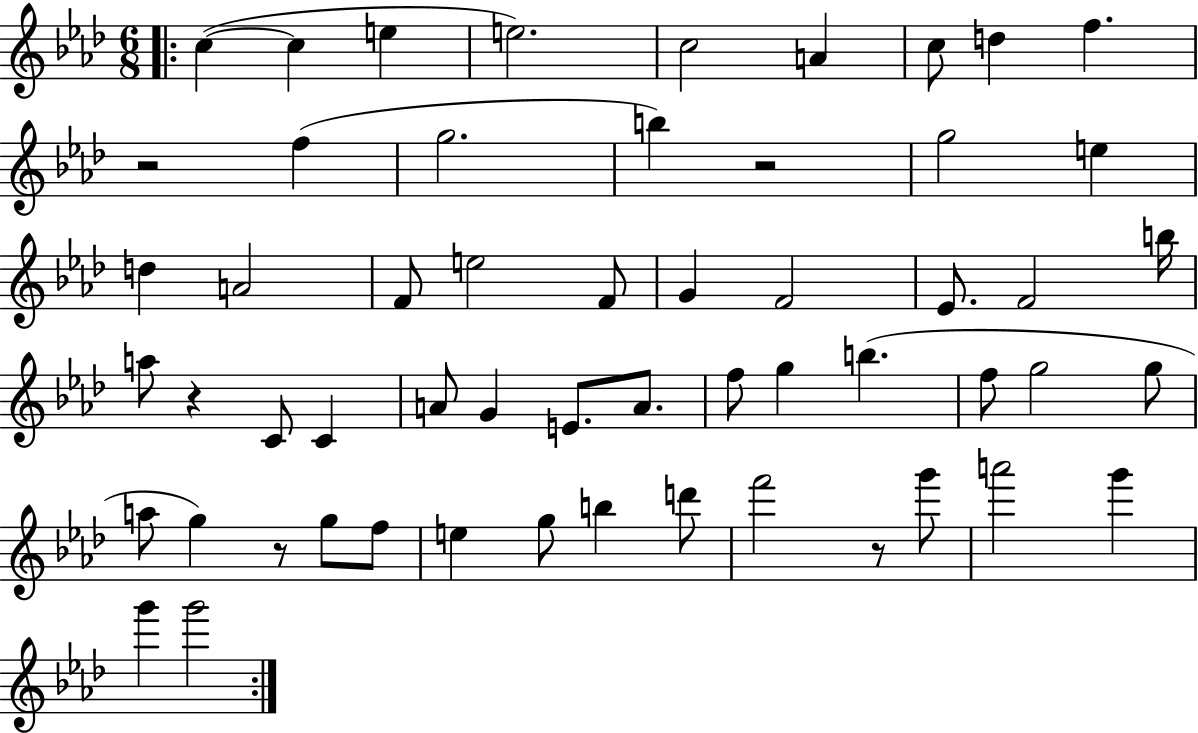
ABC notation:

X:1
T:
M:6/8
L:1/8
K:Ab
|: (c2- c2 =e2 | =e6) | c4 =A2 | c =d2 f3 |
z4 (f2 | g6 | =b2) z4 | g4 =e2 |
=d2 =A4 | F =e4 F | G2 F4 | E3/2 F4 =b/2 |
=a z2 C C2 | =A G2 =E3/2 =A3/2 | f g2 (=b3 | f g4 g |
=a g2) z g f | =e2 g =b2 =d' | f'4 z g' | =a'4 g'2 |
g'2 g'4 :|